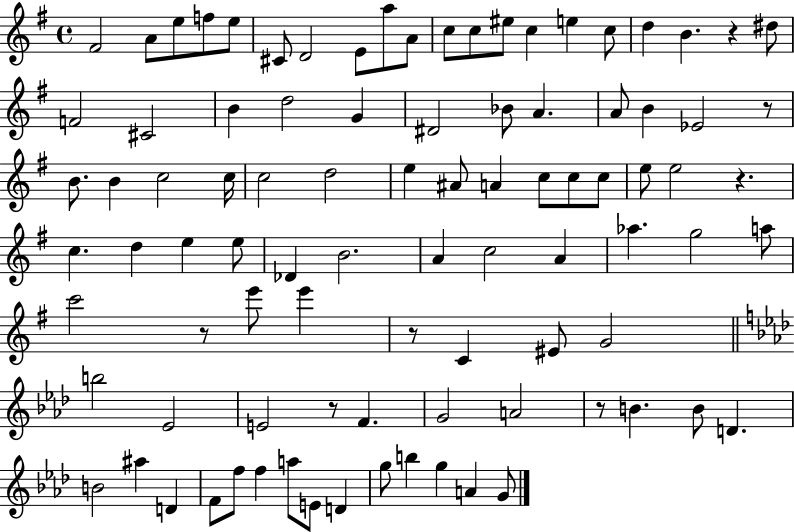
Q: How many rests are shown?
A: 7